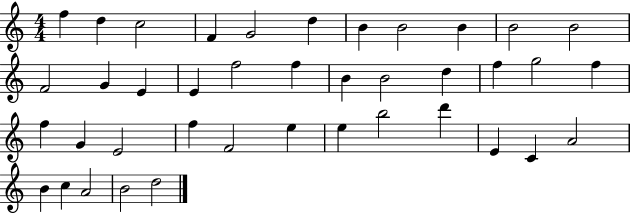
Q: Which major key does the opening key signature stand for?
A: C major